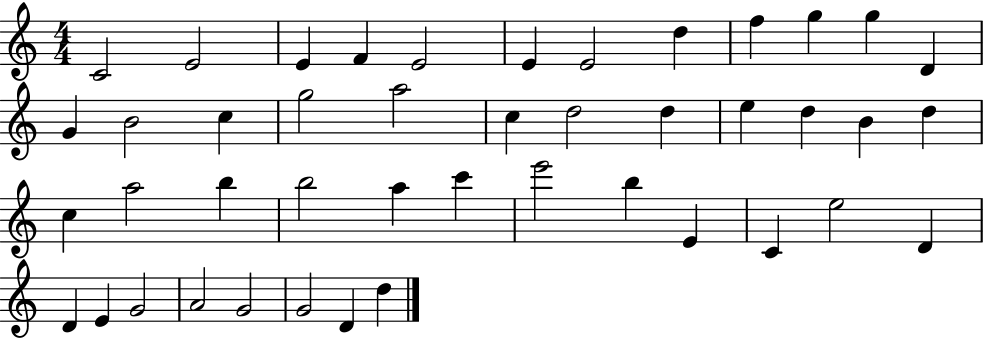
X:1
T:
M:4/4
L:1/8
K:C
C4 E4 | E2 F2 E4 | E2 E4 d2 | f2 g2 g2 D2 |
G2 B4 c2 | g4 a4 | c2 d4 d2 | e2 d2 B2 d2 |
c2 a4 b2 | b4 a2 c'2 | e'4 b2 E2 | C2 e4 D2 |
D2 E2 G4 | A4 G4 | G4 D2 d2 |]